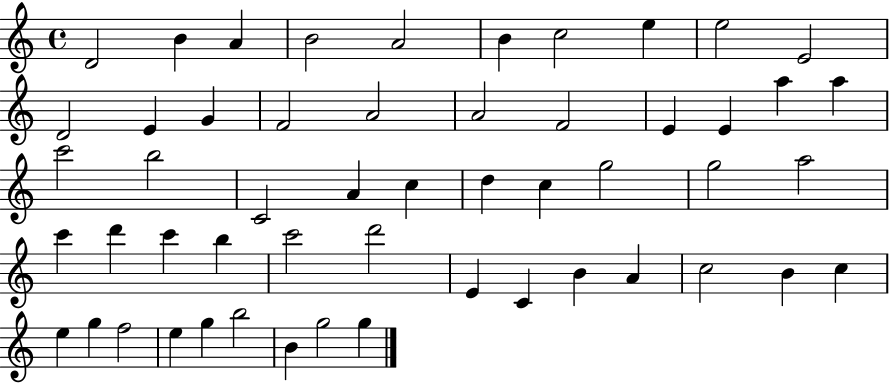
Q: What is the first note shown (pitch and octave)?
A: D4